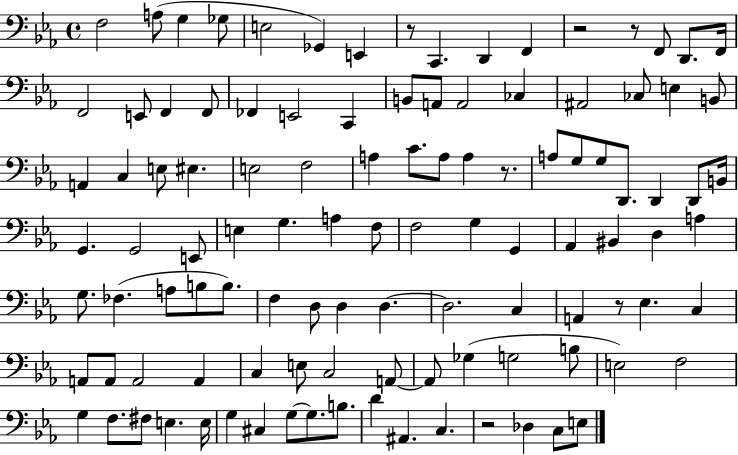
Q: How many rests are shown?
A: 6